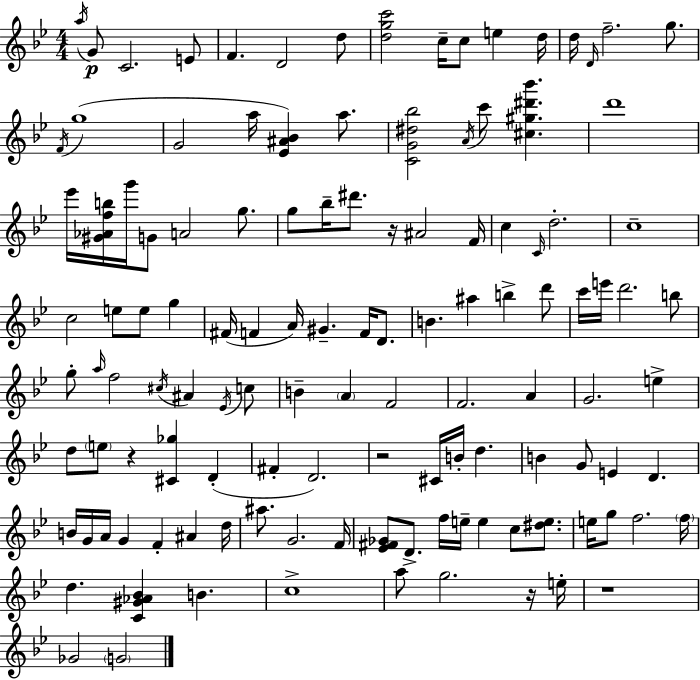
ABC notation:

X:1
T:
M:4/4
L:1/8
K:Bb
{/a/2} !p!G C6 =E | F3 D4 d | [dgc']4 !tenuto!c/2 c =e2 d/2 | d/2 {D/2} !tenuto!f6 g3/2 |
{/F/2} (g8 | G4 a/2 [E^AB]2) =a3/2 | [CG^db]4 {/A/2} c' [^c^g^d'b']3 | d'8 |
e'/2 [^G_Af=b]/2 =g'/2 =G =A4 =g3/2 | g !tenuto!b/2 ^d'3/2 z/2 ^A4 F/2 | c2 {C/2} .d6 | !tenuto!c8 |
c4 =e =e g2 | (^F/2 =F2 A/2) !tenuto!^G3 =F/2 D3/2 | =B3 ^a2 !accent!=b2 d' | c'/2 =e'/2 d'6 =b |
.g {a/2} f4 {/^c/2} ^A2 {/E/2} =c | !tenuto!=B2 A2 F4 | F6 A2 | G6 !accent!=e2 |
d =e z2 [^C_g]2 (.D2 | .^F2 D6) | z4 ^C/2 .=B/2 d3 | =B2 G =E2 D3 |
=B/2 G/2 A/2 G2 .F2 ^A2 d/2 | ^a3/2 G6 F/2 | [E^F_G] !accent!D3/2 =f/2 !tenuto!=e/2 =e2 c [^d=e]3/2 | =e/2 g f6 f/2 |
d3 [C^G_AB]2 =B3 | !accent!c8 | a g6 z/2 .=e/2 | z8 |
_G4 =G4 |]